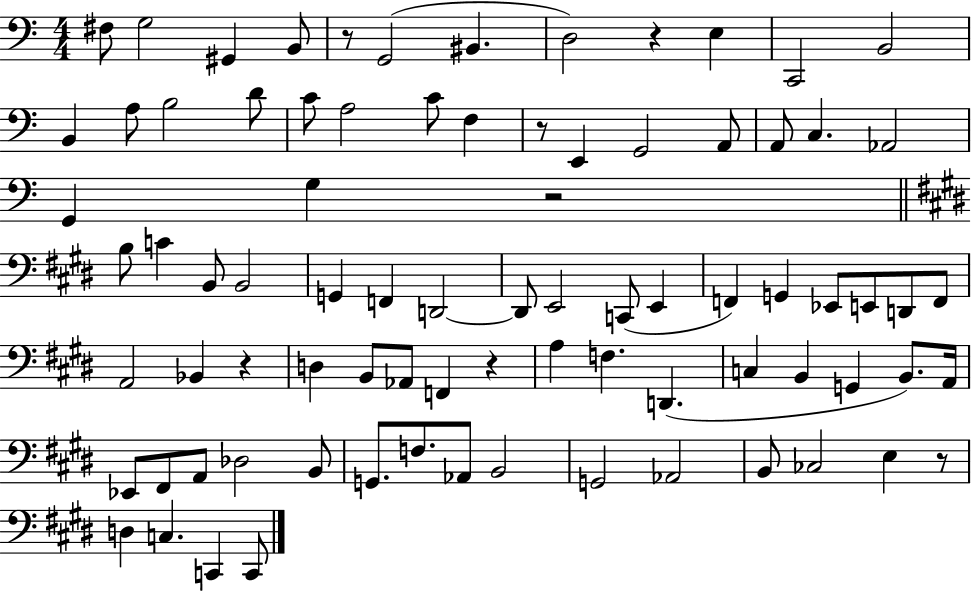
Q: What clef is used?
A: bass